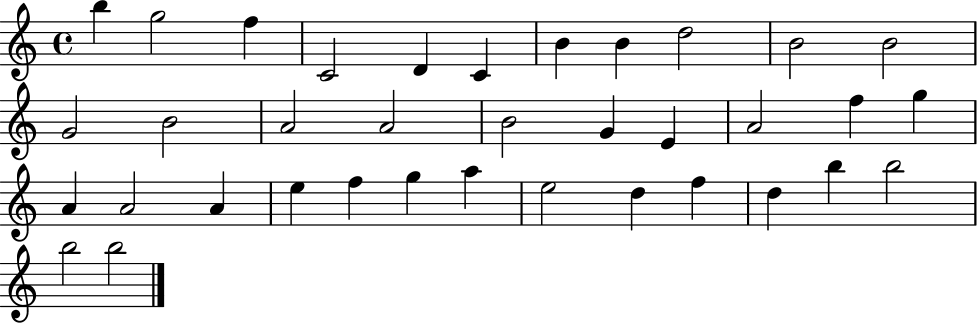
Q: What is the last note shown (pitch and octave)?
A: B5